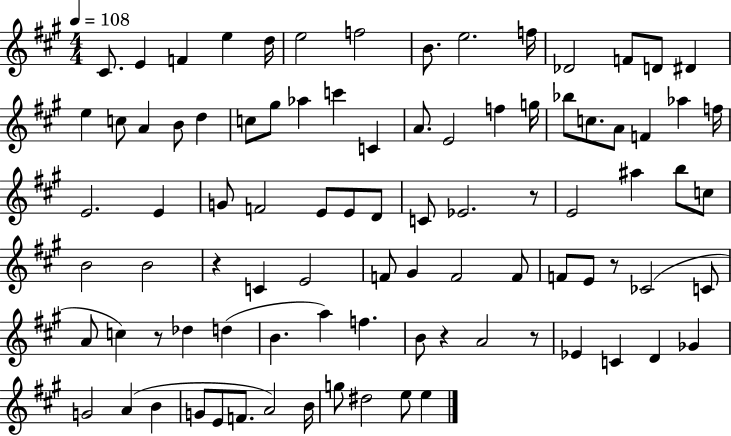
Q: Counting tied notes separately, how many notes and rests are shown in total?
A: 90